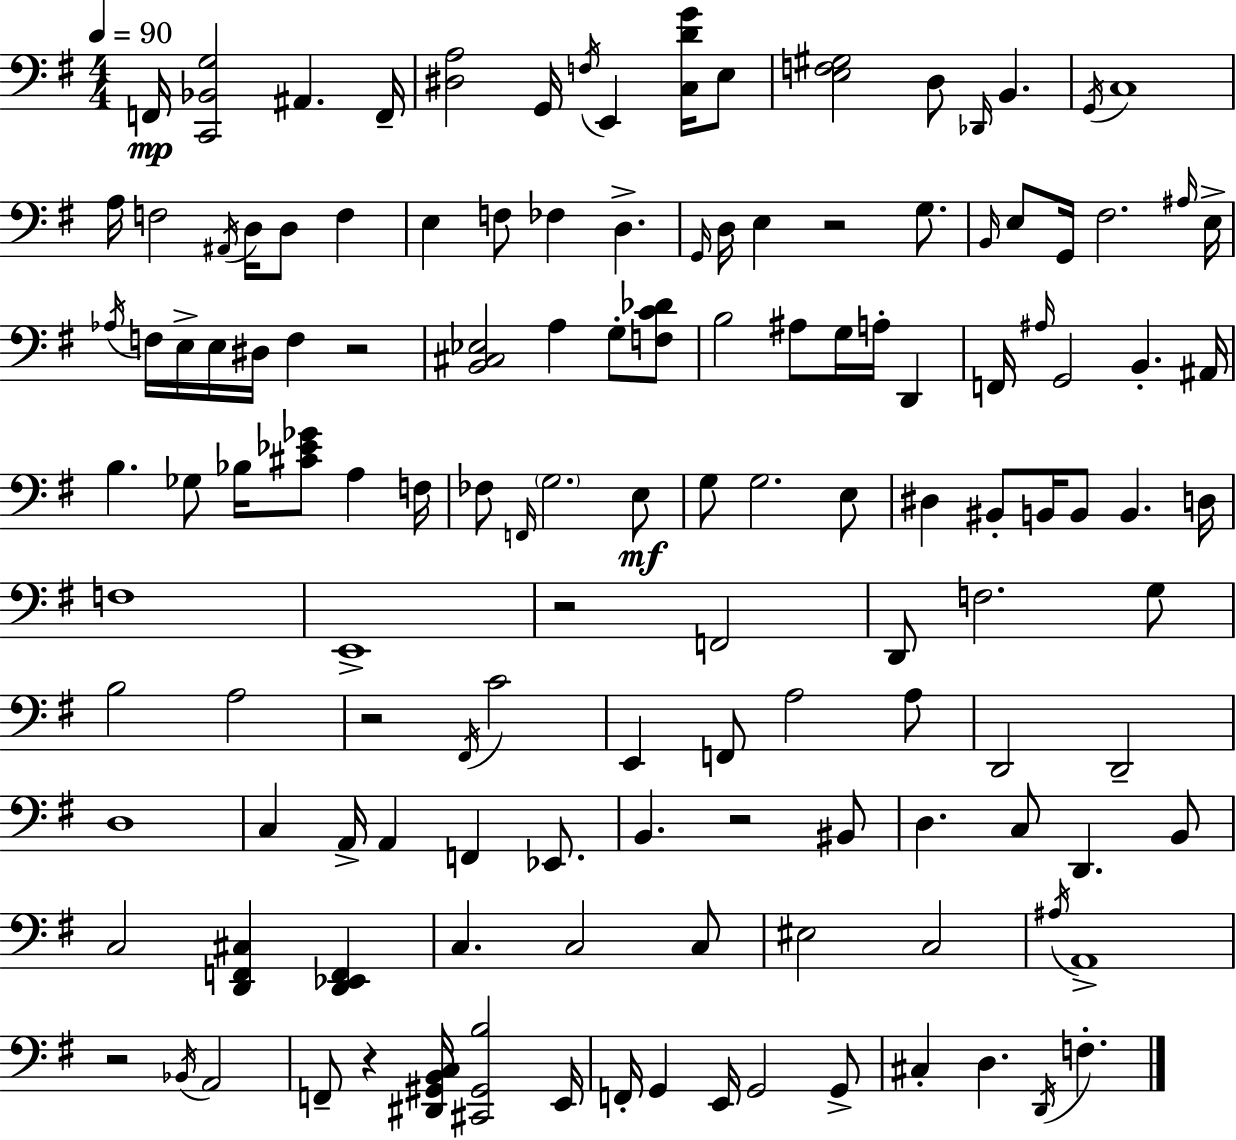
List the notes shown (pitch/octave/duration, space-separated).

F2/s [C2,Bb2,G3]/h A#2/q. F2/s [D#3,A3]/h G2/s {F3/s} E2/q [C3,D4,G4]/s E3/e [E3,F3,G#3]/h D3/e {Db2/s} B2/q. {G2/s} C3/w A3/s F3/h {A#2/s} D3/s D3/e F3/q E3/q F3/e Fb3/q D3/q. {G2/s} D3/s E3/q R/h G3/e. {B2/s} E3/e G2/s F#3/h. {A#3/s} E3/s {Ab3/s} F3/s E3/s E3/s D#3/s F3/q R/h [B2,C#3,Eb3]/h A3/q G3/e [F3,C4,Db4]/e B3/h A#3/e G3/s A3/s D2/q F2/s {A#3/s} G2/h B2/q. A#2/s B3/q. Gb3/e Bb3/s [C#4,Eb4,Gb4]/e A3/q F3/s Fb3/e {F2/s} G3/h. E3/e G3/e G3/h. E3/e D#3/q B#2/e B2/s B2/e B2/q. D3/s F3/w E2/w R/h F2/h D2/e F3/h. G3/e B3/h A3/h R/h {F#2/s} C4/h E2/q F2/e A3/h A3/e D2/h D2/h D3/w C3/q A2/s A2/q F2/q Eb2/e. B2/q. R/h B#2/e D3/q. C3/e D2/q. B2/e C3/h [D2,F2,C#3]/q [D2,Eb2,F2]/q C3/q. C3/h C3/e E#3/h C3/h {A#3/s} A2/w R/h {Bb2/s} A2/h F2/e R/q [D#2,G#2,B2,C3]/s [C#2,G#2,B3]/h E2/s F2/s G2/q E2/s G2/h G2/e C#3/q D3/q. {D2/s} F3/q.